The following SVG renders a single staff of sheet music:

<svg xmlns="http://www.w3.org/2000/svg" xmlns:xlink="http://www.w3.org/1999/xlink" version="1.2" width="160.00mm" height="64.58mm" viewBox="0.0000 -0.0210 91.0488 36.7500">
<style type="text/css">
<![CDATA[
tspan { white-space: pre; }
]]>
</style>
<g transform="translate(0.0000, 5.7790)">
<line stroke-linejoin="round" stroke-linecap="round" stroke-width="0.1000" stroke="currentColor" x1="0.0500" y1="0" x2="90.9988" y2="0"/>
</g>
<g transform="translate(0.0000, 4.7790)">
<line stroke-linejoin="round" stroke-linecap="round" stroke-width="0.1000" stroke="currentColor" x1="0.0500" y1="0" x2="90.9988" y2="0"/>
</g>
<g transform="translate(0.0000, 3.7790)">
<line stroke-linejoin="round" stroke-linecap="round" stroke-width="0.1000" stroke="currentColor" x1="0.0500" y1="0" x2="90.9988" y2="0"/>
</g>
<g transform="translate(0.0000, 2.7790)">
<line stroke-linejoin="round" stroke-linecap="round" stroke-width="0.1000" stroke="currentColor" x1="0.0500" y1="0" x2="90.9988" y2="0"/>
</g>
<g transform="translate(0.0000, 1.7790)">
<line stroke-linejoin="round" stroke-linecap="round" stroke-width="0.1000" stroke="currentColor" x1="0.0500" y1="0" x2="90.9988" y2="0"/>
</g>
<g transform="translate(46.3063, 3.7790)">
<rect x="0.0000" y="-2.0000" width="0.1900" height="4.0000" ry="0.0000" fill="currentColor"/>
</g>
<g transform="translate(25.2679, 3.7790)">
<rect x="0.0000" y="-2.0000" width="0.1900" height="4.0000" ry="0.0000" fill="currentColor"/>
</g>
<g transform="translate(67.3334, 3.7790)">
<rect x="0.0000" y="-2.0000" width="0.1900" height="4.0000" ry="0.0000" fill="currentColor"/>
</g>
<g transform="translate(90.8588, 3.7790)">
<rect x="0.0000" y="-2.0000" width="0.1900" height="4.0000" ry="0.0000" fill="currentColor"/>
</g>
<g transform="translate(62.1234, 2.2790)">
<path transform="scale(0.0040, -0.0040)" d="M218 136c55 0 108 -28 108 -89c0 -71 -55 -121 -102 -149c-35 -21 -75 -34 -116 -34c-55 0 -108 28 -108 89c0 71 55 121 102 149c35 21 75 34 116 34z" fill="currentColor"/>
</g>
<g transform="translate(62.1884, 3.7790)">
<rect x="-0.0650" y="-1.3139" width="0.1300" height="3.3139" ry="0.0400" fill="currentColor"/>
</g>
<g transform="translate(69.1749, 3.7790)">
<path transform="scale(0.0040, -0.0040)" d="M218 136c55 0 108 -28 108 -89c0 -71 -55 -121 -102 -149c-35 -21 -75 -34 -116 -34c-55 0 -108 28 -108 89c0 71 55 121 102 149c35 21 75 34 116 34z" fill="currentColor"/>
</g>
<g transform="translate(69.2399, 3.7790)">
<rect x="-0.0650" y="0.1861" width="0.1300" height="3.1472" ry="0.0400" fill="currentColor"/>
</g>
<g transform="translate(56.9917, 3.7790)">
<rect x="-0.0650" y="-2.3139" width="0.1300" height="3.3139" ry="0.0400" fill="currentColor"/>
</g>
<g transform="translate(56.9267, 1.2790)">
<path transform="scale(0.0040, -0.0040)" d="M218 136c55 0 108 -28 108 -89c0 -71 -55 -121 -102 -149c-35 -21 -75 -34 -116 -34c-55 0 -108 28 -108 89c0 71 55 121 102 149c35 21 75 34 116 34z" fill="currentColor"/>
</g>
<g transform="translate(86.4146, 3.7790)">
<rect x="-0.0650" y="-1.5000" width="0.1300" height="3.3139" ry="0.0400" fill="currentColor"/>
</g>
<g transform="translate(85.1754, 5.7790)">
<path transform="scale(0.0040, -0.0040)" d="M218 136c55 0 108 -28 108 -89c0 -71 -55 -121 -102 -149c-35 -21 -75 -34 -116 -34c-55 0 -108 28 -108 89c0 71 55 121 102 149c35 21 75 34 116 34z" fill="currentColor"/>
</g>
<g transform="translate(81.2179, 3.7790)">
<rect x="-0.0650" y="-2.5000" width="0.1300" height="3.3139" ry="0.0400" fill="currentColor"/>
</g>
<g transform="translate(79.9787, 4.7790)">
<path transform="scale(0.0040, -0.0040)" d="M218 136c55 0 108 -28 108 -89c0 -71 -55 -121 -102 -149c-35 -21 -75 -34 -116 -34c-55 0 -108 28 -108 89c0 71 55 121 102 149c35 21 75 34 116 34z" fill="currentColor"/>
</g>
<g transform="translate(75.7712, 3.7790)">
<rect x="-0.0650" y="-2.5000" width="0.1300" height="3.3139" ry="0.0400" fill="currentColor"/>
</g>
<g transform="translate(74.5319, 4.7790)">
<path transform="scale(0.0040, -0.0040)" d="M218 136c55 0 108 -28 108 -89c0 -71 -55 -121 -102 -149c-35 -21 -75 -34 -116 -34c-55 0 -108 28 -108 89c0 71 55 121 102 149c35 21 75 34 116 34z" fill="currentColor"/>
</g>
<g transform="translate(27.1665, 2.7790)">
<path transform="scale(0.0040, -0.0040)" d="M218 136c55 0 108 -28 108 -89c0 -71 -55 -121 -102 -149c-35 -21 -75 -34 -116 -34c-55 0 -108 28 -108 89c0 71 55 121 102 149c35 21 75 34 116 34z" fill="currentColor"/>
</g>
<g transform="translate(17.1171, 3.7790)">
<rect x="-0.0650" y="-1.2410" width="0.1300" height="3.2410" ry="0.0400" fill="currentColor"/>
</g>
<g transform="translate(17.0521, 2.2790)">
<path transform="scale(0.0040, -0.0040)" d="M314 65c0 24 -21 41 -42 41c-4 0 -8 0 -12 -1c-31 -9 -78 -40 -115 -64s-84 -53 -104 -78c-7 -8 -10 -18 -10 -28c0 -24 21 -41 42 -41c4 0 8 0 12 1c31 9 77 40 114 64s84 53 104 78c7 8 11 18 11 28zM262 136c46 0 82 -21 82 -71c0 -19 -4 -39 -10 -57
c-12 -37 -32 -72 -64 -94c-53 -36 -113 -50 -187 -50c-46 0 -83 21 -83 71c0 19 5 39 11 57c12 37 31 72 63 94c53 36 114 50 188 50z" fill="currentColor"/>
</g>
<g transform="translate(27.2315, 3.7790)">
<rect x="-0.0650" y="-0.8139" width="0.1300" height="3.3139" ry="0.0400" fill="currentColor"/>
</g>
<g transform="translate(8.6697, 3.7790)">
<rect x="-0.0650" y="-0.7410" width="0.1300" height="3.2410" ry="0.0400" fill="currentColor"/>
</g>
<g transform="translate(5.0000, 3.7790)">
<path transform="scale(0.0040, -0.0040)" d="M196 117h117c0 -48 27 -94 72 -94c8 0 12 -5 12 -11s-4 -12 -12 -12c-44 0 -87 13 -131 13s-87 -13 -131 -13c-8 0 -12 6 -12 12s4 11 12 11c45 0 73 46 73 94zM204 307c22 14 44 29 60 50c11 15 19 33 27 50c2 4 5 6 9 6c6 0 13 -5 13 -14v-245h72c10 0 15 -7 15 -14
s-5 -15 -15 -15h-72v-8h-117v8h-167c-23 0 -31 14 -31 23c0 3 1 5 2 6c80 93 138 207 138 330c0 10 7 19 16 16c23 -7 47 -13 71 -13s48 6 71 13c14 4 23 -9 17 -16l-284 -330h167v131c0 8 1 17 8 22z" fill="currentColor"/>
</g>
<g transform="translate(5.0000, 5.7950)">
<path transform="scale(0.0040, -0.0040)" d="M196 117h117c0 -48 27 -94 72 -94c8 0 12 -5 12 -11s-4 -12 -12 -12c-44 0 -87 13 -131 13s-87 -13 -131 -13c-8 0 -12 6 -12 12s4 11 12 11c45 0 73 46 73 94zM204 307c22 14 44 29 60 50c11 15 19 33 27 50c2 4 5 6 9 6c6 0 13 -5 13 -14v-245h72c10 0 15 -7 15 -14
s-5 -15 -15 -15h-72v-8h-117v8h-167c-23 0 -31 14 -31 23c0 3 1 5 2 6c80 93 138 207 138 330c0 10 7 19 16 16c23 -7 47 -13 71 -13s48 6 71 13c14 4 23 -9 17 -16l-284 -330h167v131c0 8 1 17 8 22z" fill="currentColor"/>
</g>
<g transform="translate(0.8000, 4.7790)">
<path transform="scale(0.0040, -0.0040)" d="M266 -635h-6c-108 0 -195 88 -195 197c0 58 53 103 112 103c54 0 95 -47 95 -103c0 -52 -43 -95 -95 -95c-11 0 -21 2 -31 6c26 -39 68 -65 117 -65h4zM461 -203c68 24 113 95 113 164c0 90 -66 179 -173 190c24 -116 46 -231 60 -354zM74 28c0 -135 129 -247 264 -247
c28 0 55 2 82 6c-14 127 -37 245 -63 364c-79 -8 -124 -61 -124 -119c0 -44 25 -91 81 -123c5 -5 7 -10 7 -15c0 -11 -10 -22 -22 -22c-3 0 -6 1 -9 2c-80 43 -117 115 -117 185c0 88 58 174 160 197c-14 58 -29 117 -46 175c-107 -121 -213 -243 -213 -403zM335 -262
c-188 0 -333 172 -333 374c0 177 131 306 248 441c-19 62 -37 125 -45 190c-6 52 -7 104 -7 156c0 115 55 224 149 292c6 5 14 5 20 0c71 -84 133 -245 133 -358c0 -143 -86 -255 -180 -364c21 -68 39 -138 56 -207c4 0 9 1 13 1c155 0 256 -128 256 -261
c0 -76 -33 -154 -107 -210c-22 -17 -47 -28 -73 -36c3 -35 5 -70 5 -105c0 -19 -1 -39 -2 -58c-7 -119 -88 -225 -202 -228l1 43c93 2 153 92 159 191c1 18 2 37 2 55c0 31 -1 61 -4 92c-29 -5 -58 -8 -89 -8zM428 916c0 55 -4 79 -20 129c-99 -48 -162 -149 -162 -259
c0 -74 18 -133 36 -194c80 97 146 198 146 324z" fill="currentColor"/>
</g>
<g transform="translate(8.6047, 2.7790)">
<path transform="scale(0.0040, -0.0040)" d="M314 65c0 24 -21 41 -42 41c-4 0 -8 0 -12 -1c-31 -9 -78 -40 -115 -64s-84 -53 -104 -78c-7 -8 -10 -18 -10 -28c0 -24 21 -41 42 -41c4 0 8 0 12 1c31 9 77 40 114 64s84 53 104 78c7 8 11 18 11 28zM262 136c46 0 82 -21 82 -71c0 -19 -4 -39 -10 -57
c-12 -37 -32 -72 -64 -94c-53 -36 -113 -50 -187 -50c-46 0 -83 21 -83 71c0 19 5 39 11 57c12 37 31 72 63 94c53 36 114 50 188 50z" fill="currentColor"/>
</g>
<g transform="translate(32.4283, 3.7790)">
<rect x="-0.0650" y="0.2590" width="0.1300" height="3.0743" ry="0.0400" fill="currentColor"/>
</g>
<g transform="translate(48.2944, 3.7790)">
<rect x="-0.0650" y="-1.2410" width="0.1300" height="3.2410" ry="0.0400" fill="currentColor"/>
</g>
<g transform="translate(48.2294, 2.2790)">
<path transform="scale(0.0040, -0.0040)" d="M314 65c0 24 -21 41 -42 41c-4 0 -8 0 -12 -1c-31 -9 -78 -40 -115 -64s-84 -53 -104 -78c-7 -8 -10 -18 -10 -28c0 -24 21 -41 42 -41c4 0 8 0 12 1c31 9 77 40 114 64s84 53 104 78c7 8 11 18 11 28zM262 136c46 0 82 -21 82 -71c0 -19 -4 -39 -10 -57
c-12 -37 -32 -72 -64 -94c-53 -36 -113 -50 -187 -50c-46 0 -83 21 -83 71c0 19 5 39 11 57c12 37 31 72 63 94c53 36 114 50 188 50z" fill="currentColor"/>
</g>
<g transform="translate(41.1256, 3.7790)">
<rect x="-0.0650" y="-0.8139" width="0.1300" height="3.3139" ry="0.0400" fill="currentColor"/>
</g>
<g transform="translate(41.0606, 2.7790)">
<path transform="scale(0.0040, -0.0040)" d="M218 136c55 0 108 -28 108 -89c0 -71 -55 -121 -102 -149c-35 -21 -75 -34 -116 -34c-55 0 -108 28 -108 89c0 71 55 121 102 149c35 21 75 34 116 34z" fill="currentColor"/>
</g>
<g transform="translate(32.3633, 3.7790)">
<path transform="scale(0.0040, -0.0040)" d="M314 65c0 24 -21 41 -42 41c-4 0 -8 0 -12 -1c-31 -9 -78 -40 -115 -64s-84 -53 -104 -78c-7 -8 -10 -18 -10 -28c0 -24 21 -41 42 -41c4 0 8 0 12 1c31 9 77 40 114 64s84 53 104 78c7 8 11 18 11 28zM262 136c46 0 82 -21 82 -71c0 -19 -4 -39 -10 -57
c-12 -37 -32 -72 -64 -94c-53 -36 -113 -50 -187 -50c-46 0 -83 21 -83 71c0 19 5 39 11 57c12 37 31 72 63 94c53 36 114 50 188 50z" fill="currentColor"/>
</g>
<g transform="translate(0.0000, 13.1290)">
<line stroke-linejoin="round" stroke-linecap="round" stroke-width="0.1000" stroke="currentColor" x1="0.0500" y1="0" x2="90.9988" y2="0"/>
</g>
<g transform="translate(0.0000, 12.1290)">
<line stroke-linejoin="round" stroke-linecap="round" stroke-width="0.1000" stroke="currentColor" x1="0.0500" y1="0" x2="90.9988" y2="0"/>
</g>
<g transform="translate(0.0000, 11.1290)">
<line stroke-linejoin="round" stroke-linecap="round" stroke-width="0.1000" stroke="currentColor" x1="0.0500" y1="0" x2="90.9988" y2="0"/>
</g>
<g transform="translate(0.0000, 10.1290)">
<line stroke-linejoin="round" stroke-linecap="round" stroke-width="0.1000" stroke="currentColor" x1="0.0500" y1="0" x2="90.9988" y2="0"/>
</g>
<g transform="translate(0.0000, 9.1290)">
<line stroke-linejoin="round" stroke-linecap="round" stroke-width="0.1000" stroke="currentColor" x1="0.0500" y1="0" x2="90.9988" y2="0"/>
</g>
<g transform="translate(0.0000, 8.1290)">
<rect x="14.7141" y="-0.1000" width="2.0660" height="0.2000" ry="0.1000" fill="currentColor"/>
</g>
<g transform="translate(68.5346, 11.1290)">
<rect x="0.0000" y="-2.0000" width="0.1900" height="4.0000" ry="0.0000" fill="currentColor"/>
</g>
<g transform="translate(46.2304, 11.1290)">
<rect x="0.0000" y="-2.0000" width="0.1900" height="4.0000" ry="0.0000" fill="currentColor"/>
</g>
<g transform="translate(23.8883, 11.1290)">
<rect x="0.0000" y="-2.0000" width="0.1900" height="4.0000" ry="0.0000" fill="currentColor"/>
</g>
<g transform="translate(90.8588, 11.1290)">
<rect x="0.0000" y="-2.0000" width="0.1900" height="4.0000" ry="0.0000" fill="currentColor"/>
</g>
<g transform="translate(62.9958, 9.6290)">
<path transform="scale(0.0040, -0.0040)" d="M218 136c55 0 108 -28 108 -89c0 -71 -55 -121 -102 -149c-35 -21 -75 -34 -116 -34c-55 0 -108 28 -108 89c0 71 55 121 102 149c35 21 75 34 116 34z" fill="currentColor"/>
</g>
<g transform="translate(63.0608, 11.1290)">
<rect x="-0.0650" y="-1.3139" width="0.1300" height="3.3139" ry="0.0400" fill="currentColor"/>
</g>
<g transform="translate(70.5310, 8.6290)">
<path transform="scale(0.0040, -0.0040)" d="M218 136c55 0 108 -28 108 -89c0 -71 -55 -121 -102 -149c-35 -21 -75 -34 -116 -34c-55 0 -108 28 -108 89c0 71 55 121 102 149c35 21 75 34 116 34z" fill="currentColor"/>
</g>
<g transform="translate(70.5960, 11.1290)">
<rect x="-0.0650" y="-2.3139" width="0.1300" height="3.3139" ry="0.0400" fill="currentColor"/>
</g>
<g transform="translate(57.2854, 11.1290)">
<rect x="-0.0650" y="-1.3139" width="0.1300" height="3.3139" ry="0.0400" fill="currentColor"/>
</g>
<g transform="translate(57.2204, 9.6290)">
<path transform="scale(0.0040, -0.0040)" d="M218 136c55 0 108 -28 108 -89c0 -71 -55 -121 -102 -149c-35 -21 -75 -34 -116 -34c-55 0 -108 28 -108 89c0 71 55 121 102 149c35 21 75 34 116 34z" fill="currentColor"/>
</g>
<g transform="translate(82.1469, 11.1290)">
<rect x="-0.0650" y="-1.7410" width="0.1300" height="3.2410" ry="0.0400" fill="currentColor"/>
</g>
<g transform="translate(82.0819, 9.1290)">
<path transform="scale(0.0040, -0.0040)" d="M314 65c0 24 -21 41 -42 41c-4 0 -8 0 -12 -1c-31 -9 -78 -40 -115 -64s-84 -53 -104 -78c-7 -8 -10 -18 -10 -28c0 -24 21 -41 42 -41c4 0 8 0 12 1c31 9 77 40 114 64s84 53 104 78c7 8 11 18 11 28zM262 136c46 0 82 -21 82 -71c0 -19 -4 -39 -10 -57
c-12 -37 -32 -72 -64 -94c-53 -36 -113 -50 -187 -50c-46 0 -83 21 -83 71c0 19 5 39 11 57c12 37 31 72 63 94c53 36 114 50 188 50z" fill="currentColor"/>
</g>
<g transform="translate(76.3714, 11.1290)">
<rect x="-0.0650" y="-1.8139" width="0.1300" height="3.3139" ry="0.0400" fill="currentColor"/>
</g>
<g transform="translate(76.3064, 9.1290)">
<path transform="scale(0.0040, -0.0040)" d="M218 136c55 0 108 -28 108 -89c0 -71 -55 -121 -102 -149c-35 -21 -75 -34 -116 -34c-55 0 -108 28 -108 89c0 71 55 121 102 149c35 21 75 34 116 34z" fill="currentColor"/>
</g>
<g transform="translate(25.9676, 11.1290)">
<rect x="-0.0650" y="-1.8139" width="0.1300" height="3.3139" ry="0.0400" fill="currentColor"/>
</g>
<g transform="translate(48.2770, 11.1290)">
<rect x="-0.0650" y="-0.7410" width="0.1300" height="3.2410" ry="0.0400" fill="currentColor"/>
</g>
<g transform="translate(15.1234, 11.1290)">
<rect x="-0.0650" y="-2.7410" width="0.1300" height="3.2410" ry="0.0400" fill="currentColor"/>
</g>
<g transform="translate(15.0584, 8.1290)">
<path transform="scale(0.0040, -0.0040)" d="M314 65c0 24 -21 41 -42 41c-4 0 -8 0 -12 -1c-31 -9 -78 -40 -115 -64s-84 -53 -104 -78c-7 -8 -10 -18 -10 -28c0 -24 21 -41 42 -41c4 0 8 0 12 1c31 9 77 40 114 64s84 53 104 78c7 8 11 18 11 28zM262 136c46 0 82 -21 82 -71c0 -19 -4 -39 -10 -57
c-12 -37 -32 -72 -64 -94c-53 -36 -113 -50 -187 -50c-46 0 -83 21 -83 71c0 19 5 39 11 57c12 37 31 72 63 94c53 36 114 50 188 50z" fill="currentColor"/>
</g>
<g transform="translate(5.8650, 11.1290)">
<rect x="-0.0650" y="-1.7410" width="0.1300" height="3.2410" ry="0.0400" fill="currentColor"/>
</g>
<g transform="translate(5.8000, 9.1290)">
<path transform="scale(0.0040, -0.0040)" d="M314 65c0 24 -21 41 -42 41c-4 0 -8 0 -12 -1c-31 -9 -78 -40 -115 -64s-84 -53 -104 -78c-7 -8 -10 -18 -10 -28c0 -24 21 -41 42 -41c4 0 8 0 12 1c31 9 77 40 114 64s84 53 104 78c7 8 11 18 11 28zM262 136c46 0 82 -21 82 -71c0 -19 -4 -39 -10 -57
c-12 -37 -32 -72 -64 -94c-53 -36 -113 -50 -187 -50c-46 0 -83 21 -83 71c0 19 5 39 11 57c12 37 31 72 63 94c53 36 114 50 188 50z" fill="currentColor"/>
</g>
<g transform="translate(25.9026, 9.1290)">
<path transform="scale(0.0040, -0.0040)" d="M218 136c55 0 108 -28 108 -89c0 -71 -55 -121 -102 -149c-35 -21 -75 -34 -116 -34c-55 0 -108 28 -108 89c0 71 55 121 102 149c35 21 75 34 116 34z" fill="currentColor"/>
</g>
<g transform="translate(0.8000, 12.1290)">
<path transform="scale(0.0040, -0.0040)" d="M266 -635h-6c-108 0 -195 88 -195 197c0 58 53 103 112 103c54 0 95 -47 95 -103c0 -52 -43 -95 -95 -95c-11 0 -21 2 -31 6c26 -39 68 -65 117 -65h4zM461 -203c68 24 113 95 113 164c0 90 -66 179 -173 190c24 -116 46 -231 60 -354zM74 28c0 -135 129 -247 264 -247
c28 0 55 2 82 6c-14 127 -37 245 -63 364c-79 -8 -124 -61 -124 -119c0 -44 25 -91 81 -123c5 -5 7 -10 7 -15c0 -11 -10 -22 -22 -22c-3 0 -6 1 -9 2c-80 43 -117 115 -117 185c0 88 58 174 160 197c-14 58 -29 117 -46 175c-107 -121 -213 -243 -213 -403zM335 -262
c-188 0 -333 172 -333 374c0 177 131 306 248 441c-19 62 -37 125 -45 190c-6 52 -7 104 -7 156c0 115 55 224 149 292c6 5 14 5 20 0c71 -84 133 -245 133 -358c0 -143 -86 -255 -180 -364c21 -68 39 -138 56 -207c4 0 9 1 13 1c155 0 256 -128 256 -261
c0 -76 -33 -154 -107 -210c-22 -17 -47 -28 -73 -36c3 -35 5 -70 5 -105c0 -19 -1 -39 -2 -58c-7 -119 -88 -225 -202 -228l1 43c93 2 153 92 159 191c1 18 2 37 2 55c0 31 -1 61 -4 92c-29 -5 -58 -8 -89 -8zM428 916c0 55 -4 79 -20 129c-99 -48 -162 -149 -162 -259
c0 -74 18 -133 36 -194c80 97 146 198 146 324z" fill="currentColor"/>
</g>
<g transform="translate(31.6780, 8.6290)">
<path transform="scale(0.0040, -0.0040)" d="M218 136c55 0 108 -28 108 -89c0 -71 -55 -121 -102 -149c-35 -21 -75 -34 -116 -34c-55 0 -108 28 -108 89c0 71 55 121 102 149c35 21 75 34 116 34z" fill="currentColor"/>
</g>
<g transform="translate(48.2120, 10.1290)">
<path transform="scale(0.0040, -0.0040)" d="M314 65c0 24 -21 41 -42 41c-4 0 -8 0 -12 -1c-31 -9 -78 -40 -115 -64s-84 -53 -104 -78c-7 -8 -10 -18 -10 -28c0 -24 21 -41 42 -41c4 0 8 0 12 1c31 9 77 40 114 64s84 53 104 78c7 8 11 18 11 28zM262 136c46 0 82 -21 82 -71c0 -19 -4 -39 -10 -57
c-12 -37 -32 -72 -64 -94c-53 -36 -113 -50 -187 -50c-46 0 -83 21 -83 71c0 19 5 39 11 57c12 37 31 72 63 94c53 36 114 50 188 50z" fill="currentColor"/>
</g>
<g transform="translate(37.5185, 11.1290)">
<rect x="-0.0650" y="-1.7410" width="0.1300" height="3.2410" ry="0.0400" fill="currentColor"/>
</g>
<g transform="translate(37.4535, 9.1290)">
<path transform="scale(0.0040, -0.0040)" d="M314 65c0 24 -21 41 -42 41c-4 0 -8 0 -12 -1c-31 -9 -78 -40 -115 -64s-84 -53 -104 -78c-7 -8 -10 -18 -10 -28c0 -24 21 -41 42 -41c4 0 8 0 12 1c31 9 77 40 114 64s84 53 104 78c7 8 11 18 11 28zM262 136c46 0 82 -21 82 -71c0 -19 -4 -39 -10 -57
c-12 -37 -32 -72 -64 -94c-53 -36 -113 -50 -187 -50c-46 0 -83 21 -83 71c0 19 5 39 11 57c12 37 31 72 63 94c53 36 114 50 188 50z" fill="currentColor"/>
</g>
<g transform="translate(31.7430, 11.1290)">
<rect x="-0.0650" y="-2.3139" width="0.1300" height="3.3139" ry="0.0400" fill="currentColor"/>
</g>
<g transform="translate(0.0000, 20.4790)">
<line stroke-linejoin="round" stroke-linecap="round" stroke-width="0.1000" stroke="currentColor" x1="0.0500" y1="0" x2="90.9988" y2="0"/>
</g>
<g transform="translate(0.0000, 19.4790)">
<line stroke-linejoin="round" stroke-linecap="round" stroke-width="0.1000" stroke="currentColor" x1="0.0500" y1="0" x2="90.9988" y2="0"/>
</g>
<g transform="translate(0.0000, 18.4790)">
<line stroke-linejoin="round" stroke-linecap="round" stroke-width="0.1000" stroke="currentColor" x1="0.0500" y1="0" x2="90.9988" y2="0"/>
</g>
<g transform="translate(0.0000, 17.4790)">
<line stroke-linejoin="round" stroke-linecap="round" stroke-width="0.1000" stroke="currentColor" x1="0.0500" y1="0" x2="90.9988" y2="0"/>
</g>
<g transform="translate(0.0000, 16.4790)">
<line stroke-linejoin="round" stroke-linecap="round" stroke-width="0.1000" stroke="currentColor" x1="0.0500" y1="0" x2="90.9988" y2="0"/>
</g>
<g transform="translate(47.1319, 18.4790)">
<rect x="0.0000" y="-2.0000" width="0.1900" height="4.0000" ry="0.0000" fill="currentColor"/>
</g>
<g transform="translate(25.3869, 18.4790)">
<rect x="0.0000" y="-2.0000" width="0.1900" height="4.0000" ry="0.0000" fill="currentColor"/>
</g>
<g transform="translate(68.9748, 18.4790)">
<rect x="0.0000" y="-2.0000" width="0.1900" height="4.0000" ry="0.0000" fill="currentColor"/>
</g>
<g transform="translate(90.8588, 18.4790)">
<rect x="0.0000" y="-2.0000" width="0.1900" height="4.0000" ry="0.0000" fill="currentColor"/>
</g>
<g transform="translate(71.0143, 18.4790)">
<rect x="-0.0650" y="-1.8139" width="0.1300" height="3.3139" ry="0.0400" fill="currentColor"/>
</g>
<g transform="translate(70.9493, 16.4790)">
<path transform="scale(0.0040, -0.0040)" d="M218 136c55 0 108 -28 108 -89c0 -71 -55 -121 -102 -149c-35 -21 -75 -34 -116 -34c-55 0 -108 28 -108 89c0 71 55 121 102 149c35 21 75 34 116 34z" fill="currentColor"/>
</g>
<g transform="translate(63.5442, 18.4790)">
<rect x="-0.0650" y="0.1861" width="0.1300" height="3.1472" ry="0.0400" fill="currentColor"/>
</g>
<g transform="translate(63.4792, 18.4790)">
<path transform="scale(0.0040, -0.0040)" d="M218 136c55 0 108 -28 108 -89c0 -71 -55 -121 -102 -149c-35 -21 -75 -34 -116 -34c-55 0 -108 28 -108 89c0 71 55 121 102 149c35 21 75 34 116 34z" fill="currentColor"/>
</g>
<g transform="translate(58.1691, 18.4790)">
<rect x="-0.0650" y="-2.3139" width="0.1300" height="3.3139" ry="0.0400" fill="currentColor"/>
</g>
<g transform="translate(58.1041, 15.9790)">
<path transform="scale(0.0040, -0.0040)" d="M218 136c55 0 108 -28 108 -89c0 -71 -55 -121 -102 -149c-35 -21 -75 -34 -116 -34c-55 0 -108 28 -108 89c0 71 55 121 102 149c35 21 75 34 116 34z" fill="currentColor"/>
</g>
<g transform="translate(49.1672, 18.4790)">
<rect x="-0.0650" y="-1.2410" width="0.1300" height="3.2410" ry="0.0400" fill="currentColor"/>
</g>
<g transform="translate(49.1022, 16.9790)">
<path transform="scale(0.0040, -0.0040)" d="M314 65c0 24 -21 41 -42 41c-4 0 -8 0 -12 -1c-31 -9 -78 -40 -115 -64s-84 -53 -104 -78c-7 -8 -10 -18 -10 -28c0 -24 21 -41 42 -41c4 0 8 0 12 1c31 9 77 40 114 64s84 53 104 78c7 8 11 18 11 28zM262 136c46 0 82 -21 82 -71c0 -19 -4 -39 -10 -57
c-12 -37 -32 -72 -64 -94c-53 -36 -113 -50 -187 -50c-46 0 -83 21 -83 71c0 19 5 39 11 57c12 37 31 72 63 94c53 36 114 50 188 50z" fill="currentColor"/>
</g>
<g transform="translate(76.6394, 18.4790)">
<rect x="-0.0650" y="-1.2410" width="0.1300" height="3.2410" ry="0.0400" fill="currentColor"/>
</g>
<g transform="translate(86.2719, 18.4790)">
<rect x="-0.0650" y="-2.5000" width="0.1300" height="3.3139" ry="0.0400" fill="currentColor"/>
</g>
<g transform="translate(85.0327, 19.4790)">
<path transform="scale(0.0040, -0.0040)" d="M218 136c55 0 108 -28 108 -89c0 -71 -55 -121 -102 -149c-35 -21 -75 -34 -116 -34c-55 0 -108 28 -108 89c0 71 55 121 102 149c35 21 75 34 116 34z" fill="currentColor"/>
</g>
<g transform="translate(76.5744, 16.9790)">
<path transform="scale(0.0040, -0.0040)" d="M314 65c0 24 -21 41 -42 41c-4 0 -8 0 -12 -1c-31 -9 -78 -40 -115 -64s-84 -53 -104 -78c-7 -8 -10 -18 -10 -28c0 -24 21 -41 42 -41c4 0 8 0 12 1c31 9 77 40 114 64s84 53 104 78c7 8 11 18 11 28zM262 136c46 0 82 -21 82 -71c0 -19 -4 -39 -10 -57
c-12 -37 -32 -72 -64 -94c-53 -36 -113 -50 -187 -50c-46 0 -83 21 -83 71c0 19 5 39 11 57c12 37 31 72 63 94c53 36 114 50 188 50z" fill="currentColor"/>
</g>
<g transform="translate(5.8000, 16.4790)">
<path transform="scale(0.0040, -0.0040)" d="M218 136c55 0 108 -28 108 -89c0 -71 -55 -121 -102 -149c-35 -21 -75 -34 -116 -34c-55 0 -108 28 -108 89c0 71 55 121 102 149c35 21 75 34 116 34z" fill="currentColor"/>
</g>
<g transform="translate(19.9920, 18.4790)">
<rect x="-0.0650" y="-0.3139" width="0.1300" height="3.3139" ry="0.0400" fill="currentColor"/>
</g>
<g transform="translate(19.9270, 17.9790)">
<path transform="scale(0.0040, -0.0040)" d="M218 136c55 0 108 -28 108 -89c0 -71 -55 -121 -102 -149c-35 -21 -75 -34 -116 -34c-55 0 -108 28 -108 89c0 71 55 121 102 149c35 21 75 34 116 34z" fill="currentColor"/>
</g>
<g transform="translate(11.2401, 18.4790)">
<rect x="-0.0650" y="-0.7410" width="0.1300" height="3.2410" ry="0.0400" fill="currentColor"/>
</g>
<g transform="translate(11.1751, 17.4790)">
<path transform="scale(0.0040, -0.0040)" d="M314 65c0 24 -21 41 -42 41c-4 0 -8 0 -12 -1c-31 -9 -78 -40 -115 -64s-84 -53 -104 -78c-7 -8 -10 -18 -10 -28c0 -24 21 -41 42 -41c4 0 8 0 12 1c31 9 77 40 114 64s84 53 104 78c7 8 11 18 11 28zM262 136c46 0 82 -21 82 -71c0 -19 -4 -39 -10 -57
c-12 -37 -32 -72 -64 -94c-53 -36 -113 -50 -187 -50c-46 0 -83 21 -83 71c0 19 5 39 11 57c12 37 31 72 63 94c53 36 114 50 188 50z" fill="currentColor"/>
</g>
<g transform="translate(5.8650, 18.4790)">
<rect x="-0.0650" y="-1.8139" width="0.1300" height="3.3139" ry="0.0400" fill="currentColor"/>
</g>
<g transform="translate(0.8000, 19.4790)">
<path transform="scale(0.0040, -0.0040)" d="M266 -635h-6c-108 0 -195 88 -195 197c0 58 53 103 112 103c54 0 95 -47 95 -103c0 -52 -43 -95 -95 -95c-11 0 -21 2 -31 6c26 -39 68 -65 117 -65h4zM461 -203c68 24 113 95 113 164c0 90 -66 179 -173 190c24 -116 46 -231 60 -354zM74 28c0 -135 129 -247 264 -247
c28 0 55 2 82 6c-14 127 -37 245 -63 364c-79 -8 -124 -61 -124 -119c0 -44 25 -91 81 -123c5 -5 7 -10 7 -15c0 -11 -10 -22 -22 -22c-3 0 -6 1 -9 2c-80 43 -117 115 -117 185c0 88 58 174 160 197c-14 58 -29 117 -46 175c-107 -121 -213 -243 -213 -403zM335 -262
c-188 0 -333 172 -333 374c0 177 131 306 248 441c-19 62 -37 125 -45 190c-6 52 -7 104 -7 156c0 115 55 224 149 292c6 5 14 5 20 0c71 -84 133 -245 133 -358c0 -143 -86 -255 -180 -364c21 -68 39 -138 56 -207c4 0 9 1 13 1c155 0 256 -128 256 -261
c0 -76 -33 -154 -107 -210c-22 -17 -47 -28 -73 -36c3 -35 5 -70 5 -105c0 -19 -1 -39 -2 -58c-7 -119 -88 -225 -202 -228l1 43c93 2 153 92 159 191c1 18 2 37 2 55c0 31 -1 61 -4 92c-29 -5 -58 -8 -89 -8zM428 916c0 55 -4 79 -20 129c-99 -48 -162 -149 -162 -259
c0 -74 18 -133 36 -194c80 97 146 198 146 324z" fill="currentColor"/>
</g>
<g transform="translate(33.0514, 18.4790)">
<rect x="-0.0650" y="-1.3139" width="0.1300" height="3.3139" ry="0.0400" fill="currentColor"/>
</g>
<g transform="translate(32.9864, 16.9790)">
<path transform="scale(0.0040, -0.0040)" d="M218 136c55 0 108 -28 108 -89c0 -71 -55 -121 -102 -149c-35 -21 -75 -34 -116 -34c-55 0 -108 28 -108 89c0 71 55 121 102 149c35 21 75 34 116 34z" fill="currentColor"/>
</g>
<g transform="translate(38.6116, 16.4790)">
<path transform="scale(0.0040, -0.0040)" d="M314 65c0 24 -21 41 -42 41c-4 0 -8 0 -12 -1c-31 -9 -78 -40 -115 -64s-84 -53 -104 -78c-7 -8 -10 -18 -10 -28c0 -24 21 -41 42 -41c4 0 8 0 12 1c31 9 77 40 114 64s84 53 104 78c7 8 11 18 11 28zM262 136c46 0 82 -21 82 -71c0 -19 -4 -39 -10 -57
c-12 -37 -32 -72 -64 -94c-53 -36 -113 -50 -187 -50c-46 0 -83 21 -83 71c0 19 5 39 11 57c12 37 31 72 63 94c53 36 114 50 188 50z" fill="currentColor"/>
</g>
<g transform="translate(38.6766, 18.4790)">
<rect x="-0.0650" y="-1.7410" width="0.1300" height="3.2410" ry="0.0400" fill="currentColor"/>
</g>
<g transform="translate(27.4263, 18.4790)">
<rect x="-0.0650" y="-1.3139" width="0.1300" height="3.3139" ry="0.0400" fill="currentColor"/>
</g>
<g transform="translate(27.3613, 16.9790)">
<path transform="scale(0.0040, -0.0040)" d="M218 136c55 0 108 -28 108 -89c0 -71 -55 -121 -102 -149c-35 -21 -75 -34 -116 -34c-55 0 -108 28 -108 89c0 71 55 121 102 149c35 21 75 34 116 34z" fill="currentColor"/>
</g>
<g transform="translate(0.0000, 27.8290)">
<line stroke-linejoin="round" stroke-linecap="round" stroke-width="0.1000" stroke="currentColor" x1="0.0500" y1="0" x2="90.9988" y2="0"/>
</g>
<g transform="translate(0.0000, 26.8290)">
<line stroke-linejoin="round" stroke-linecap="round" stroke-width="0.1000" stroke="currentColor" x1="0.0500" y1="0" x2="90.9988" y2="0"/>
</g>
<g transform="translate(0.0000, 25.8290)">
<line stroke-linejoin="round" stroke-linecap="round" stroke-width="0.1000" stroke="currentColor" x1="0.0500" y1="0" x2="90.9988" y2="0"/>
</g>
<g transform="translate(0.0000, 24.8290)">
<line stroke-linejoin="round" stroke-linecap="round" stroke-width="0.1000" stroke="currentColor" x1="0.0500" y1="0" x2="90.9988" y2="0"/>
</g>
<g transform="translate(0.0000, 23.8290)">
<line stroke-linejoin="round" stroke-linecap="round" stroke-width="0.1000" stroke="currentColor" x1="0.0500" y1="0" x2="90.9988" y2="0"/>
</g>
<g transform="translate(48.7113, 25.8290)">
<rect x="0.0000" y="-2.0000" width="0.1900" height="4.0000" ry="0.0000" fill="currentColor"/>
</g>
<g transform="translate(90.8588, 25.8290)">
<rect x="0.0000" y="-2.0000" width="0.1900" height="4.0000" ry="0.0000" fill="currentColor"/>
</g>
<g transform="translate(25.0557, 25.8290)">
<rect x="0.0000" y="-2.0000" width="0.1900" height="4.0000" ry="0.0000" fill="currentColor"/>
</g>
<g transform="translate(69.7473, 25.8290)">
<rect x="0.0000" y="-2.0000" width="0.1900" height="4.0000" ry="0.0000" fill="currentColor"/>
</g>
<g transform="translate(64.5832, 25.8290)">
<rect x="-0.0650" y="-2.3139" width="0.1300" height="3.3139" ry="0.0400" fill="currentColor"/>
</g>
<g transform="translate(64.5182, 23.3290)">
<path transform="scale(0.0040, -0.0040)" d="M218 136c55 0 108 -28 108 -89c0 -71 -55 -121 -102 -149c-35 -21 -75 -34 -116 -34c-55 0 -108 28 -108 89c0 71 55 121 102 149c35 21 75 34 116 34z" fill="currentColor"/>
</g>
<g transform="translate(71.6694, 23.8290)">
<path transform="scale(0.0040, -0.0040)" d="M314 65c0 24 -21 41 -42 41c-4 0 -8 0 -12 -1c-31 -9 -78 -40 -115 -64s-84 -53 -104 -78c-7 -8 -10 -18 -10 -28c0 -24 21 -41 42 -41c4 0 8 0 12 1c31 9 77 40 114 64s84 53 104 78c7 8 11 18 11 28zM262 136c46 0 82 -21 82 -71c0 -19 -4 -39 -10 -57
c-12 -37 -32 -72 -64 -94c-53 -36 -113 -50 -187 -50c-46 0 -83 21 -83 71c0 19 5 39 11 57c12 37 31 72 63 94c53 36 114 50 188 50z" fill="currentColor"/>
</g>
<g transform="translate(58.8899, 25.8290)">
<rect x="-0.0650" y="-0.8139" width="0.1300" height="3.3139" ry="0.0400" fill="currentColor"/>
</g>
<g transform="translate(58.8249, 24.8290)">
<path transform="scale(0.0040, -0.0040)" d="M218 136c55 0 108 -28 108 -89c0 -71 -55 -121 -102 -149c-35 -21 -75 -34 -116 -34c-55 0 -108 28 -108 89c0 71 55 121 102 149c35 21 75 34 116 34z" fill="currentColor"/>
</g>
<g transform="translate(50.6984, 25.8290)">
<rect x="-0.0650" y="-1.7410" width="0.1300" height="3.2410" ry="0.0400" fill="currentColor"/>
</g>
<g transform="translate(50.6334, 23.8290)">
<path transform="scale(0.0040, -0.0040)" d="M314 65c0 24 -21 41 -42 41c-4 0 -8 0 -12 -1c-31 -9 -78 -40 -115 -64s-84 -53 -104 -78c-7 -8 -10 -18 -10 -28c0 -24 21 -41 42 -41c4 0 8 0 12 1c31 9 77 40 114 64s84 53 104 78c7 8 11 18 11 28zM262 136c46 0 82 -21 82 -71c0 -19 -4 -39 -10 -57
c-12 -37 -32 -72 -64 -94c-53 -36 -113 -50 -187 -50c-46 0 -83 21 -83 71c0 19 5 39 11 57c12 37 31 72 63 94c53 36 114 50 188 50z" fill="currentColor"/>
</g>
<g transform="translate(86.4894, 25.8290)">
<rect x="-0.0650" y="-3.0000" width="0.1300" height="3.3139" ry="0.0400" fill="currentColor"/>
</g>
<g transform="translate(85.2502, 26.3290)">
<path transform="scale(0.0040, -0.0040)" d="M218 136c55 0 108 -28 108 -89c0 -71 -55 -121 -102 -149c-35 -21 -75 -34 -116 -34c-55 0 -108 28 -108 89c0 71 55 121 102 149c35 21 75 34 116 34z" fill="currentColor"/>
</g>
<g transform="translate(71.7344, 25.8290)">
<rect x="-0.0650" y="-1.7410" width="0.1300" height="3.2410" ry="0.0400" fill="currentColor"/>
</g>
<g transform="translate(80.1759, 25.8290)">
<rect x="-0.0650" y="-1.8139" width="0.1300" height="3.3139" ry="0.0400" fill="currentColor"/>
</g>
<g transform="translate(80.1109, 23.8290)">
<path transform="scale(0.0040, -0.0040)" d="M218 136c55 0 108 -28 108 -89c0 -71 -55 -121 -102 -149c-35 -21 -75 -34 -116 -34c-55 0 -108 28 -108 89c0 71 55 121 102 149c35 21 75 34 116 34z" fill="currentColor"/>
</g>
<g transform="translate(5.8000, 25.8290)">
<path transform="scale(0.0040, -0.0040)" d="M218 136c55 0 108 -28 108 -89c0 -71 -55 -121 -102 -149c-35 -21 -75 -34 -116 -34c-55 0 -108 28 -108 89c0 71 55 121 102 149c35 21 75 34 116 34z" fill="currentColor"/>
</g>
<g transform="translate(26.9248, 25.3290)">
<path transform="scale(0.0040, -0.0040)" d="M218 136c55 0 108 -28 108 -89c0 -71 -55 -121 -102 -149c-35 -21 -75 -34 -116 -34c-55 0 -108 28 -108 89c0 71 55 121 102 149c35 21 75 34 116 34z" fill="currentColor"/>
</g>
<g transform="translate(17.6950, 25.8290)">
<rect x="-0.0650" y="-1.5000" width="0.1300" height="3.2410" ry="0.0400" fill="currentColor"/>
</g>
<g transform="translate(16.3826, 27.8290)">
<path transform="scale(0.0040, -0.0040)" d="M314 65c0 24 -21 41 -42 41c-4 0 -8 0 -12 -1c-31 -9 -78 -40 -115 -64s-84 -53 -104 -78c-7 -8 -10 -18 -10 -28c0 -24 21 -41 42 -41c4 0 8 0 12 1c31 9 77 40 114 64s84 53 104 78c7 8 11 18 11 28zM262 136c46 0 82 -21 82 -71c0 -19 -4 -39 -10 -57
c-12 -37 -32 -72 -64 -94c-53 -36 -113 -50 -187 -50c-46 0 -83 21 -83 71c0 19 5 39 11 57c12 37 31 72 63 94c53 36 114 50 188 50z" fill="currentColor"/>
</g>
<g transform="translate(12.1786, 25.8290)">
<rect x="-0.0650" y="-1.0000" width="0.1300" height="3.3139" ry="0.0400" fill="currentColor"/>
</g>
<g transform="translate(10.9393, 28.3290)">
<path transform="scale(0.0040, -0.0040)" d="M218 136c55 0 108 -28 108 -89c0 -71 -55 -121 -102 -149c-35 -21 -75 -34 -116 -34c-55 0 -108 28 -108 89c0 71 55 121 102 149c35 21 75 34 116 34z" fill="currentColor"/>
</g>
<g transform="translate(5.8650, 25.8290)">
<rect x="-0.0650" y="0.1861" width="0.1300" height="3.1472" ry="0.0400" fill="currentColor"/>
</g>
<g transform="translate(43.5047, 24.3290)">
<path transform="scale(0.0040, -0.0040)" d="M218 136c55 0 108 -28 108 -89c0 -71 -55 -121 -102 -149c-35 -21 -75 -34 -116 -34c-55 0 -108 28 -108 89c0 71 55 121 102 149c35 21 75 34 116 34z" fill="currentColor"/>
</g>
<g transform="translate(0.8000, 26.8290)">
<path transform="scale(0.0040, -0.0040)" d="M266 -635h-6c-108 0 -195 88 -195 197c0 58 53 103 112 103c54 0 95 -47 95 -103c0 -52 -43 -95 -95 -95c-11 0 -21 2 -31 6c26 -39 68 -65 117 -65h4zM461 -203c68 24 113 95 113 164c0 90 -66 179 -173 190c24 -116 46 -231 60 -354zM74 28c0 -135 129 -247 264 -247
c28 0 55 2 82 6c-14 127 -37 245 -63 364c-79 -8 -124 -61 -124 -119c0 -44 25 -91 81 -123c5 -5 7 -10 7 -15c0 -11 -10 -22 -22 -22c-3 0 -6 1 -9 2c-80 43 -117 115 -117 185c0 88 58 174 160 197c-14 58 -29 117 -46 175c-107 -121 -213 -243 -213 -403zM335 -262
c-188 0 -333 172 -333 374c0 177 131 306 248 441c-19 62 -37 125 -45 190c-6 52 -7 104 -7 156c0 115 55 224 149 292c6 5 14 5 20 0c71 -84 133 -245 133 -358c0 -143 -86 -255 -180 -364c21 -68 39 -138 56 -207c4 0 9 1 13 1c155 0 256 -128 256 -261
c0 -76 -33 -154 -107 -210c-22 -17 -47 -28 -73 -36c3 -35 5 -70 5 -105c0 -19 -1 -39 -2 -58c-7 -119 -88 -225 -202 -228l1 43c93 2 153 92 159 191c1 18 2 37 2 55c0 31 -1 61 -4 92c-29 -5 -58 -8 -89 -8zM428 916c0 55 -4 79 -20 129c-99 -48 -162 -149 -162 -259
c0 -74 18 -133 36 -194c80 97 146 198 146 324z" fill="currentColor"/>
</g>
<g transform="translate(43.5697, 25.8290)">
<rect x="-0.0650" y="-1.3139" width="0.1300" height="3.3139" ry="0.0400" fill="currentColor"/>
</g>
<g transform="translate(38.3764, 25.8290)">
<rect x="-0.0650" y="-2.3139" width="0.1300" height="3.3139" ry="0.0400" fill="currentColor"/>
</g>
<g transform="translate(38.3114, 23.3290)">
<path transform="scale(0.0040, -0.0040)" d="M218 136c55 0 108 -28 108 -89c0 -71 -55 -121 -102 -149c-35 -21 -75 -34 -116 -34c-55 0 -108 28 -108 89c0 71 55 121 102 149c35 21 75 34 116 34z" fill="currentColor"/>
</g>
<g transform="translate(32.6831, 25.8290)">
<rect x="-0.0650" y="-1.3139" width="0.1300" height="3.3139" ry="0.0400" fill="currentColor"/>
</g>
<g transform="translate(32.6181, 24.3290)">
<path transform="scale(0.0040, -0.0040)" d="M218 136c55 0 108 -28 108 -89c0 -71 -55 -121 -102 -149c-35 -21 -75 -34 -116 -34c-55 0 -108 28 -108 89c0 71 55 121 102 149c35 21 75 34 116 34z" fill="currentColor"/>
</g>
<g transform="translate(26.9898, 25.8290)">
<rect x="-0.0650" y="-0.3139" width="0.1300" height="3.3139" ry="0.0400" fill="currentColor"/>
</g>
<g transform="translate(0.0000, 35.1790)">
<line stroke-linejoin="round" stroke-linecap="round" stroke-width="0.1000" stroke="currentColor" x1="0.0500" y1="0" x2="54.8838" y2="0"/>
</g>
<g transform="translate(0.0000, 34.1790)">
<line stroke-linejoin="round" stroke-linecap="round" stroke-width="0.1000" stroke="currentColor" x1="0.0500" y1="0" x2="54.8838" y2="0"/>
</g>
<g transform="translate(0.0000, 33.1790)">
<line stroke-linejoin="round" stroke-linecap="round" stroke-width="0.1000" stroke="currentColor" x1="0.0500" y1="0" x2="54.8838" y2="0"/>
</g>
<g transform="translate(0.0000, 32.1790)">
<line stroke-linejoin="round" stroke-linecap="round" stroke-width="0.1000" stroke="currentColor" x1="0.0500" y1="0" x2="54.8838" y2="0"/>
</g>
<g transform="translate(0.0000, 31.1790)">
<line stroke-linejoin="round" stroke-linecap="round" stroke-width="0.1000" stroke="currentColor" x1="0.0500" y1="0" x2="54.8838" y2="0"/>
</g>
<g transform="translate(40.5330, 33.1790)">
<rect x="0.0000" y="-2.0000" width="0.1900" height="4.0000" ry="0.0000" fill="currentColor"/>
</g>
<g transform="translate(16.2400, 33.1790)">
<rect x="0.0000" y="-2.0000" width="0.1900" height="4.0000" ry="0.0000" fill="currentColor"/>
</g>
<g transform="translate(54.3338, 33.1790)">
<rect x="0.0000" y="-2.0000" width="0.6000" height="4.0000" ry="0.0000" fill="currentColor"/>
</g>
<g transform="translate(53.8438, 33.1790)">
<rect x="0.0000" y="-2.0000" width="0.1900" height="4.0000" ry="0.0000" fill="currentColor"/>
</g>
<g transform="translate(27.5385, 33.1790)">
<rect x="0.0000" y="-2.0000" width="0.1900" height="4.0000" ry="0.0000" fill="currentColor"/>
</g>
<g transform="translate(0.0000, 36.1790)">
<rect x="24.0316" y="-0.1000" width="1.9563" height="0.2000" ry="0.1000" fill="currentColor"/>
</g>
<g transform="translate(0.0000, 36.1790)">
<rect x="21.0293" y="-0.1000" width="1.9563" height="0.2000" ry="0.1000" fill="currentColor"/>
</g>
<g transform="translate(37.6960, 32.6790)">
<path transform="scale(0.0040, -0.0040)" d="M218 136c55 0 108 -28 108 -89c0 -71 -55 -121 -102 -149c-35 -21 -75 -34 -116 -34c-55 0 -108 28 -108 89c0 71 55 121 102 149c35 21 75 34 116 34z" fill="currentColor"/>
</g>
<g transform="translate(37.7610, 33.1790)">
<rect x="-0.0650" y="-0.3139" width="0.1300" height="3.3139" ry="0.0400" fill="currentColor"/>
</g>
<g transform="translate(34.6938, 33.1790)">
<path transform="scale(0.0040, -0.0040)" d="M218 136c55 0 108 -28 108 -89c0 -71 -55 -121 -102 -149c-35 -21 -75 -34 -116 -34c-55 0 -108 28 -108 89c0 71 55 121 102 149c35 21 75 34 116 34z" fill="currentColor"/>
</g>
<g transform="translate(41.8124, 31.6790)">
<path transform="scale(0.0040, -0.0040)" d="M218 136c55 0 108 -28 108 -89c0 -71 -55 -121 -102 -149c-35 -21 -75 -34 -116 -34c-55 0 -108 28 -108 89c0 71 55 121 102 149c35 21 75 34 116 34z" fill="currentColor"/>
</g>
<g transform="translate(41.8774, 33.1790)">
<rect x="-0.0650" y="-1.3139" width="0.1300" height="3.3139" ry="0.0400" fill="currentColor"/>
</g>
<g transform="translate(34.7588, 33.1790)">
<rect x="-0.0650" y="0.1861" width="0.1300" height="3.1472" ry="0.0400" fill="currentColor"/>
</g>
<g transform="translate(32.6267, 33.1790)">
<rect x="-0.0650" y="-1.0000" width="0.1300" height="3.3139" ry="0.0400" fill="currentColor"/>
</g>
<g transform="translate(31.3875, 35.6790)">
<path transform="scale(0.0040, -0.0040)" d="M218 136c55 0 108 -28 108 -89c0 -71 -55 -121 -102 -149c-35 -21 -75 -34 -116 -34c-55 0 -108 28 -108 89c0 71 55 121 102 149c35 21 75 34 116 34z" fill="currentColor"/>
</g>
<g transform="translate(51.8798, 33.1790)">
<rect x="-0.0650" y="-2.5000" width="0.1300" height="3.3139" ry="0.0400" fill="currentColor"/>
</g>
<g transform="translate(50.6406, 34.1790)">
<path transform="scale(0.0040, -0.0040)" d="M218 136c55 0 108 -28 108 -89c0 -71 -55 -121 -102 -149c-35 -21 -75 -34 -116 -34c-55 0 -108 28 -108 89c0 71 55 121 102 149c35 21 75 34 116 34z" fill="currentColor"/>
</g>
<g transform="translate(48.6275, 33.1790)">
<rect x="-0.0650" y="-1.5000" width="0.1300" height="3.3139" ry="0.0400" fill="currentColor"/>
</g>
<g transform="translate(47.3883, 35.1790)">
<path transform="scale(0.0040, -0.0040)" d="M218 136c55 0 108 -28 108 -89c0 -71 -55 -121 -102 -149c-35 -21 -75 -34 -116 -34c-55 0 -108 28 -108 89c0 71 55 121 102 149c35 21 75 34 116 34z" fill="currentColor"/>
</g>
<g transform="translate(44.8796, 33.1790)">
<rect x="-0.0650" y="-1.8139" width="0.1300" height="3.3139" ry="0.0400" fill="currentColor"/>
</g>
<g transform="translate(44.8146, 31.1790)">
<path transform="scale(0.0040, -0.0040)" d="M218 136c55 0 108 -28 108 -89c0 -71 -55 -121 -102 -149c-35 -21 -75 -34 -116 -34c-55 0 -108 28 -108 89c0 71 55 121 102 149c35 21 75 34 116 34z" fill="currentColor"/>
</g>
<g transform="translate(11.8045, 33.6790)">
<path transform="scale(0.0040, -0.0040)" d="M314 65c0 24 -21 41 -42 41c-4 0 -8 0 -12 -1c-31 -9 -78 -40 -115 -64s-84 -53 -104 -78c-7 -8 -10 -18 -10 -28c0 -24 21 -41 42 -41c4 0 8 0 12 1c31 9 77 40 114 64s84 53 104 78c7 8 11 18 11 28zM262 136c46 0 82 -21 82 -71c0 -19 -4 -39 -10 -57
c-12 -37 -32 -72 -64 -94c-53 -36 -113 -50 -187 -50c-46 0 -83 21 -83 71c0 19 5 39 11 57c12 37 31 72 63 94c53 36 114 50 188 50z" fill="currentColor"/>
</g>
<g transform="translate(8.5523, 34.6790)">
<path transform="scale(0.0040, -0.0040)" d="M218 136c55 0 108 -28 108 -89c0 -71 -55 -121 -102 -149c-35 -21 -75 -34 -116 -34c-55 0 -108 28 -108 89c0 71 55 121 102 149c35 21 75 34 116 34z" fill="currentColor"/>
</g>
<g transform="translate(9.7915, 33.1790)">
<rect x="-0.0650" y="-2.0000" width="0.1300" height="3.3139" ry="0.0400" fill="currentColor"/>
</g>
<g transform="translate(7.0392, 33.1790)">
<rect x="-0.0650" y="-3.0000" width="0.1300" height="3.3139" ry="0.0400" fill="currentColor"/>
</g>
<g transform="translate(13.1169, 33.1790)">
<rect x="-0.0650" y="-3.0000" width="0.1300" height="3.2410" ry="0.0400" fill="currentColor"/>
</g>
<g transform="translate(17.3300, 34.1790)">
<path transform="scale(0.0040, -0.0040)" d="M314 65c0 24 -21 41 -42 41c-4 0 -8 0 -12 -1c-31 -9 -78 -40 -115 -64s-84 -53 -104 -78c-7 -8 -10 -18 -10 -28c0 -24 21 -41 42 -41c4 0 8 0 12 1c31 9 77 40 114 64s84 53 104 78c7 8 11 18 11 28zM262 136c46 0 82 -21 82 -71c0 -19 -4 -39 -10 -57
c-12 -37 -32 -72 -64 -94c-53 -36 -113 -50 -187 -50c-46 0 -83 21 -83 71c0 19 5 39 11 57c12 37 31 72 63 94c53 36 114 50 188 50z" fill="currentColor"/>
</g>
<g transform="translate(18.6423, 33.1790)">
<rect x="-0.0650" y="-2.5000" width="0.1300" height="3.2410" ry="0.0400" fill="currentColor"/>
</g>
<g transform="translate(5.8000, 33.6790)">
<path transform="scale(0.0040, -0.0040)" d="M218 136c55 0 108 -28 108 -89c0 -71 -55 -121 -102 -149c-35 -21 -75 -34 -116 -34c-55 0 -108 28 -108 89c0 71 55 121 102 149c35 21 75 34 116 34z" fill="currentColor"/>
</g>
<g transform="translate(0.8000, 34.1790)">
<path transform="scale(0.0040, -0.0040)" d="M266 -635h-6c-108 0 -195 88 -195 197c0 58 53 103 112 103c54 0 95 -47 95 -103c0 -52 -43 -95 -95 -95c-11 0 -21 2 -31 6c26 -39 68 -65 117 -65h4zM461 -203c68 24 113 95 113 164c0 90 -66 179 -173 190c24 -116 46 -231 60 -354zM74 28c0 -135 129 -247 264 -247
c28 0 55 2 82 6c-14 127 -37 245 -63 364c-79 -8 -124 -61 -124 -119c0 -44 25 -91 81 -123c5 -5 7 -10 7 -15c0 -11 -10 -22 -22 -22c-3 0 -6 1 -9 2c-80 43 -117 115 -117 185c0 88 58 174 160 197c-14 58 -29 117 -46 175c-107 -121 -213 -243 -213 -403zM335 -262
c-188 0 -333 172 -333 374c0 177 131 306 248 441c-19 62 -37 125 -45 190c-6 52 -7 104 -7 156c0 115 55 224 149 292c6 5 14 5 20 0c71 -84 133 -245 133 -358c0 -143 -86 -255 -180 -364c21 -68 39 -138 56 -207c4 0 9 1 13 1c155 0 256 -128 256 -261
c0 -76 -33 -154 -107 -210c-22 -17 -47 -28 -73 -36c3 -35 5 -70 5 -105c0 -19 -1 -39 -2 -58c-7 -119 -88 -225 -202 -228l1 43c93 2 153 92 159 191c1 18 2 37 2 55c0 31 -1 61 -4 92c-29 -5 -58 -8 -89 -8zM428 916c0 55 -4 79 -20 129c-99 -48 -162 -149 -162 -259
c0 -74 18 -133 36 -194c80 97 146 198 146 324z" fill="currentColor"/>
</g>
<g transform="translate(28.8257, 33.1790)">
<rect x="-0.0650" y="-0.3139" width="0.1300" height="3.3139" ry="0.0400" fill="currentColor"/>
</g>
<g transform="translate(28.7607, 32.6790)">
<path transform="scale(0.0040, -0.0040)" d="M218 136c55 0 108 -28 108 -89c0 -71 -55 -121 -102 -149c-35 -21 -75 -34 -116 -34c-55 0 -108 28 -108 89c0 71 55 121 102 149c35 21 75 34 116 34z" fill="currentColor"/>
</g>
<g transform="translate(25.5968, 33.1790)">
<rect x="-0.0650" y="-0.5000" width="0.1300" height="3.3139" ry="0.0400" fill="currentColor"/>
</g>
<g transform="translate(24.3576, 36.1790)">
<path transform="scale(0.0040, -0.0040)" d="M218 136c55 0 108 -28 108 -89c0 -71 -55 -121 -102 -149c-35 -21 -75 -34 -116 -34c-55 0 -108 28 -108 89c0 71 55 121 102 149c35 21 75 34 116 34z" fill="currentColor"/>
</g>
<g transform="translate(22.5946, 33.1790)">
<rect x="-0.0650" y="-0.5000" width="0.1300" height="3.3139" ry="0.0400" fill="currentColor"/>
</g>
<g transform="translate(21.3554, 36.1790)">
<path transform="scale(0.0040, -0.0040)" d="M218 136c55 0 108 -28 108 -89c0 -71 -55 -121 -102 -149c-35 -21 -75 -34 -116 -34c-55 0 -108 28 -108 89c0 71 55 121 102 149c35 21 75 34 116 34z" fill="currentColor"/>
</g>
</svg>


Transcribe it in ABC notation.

X:1
T:
M:4/4
L:1/8
K:C
d4 e4 | d2 B4 d2 | e4 g2 e2 | B2 G2 G2 E2 |
f4 a4 | f2 g2 f4 | d4 e2 e2 | g2 f2 f4 |
f2 d4 c2 | e2 e2 f4 | e4 g2 B2 | f2 e4 G2 |
B2 D2 E4 | c2 e2 g2 e2 | f4 d2 g2 | f4 f2 A2 |
A2 F2 A4 | G4 C2 C2 | c2 D2 B2 c2 | e2 f2 E2 G2 |]